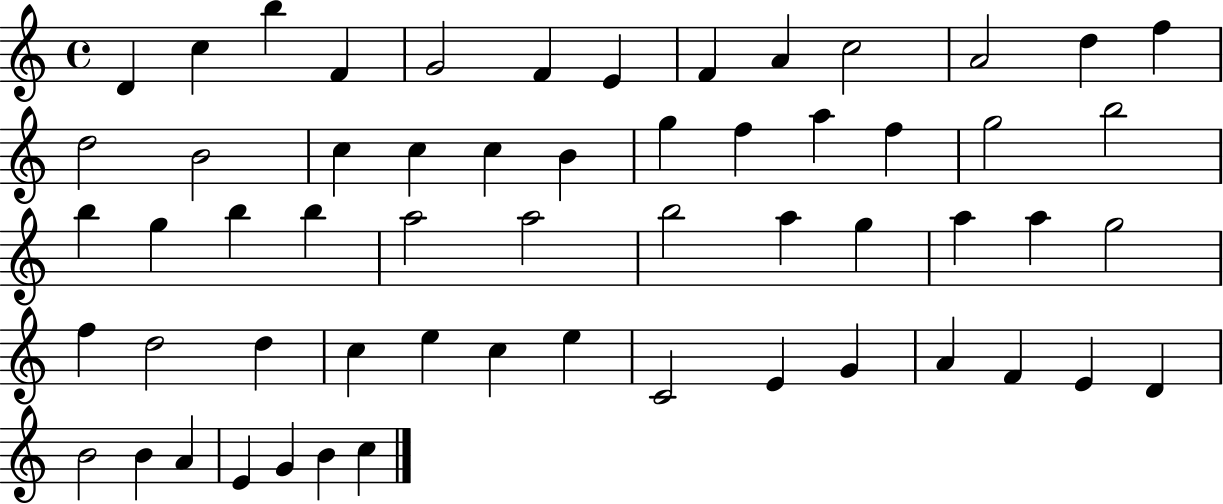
D4/q C5/q B5/q F4/q G4/h F4/q E4/q F4/q A4/q C5/h A4/h D5/q F5/q D5/h B4/h C5/q C5/q C5/q B4/q G5/q F5/q A5/q F5/q G5/h B5/h B5/q G5/q B5/q B5/q A5/h A5/h B5/h A5/q G5/q A5/q A5/q G5/h F5/q D5/h D5/q C5/q E5/q C5/q E5/q C4/h E4/q G4/q A4/q F4/q E4/q D4/q B4/h B4/q A4/q E4/q G4/q B4/q C5/q